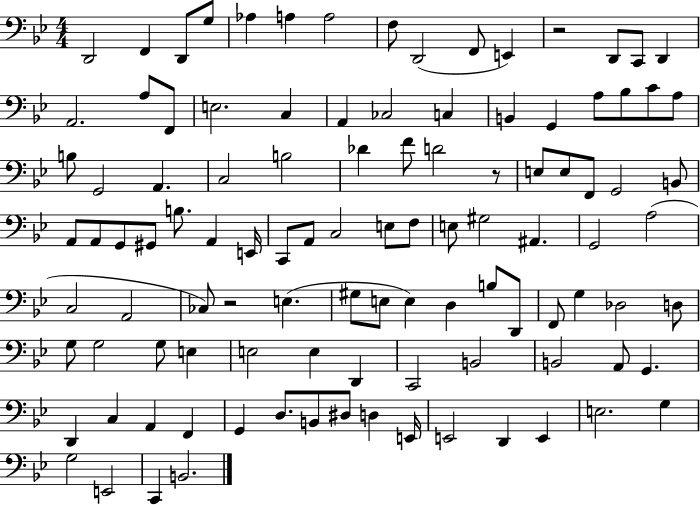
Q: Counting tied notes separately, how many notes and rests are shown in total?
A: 106